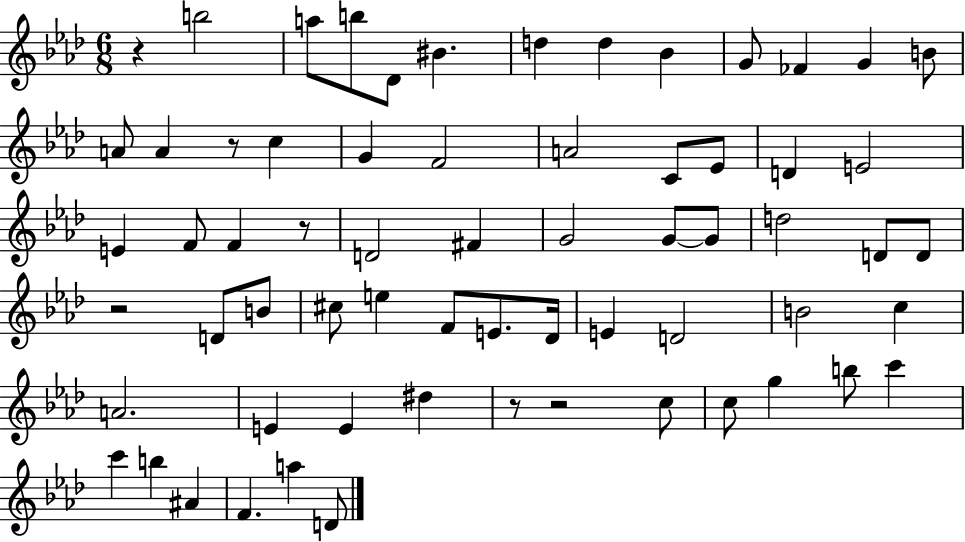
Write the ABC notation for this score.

X:1
T:
M:6/8
L:1/8
K:Ab
z2 =b4 | =a =b D ^B3 | =d2 =d2 B2 | G _F2 G2 =B |
=A =A2 z c2 | G2 F4 | =A4 C E | =D2 =E4 |
=E2 F F2 z | =D4 ^F2 | G4 G- G | =d4 =D =D |
z4 =D =B | ^c =e2 F =E3/2 D/2 | =E2 =D4 | =B4 c2 |
=A6 | =E2 =E2 ^d2 | z z4 c | c g2 =b c'2 |
c'2 =b2 ^A2 | F3 =a2 =D |]